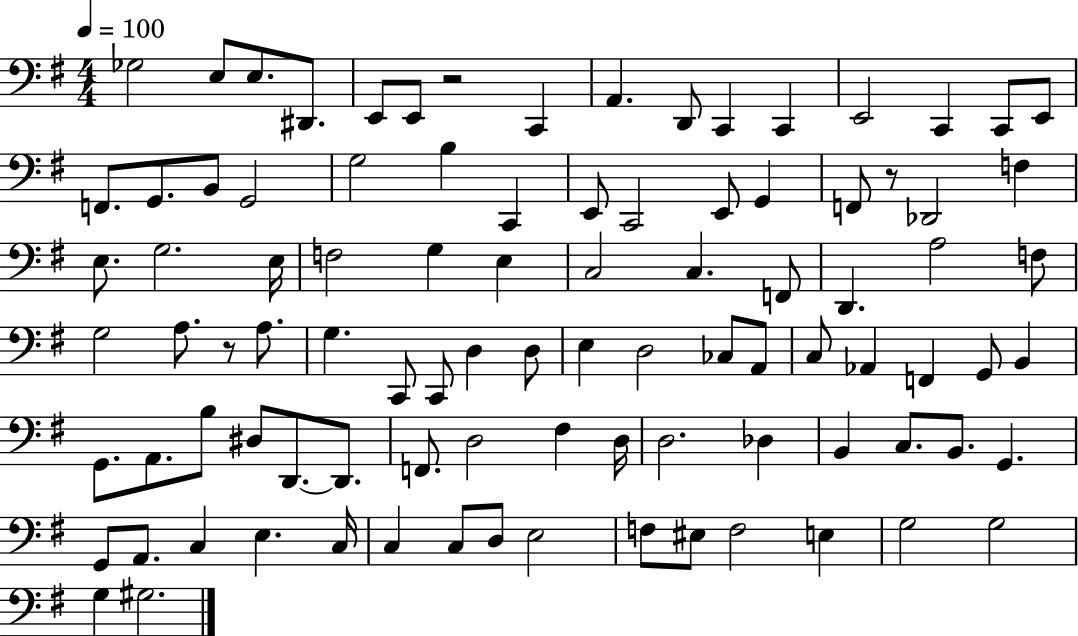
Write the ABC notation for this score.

X:1
T:
M:4/4
L:1/8
Q:1/4=100
K:G clef=bass
_G,4 E, E,3/2 ^D,,3/2 | E,, E,, z4 C,,2 | A,,3 D,, C,,2 C,,2 | E,,4 C,,2 C,, E,, |
=F,,3/2 G,,3/2 B,, G,,4 | G,4 B,2 C,,2 | E,, C,,4 E,, G,,2 | =F,, z _D,,4 =F,2 |
E,3/2 G,6 E,/2 | =F,4 G,2 E,2 | C,4 C,3 =F,, | D,,3 A,4 =F, |
G,4 A,3/2 z A,3/2 | G,3 C,, C,, D,2 D, | E,2 D,4 _C, A,, | C, _A,,2 =F,,2 G,, B,,2 |
G,,3/2 A,,3/2 B, ^D, =D,,3/2- =D,,3/2 | =F,,3/2 D,4 ^F,2 D,/2 | D,6 _D,2 | B,,2 C,3/2 B,,3/2 G,,3 |
G,, A,,3/2 C,2 E,3 C,/2 | C,2 C, D, E,4 | =F, ^E, =F,4 =E,2 | G,4 G,4 |
G,2 ^G,6 |]